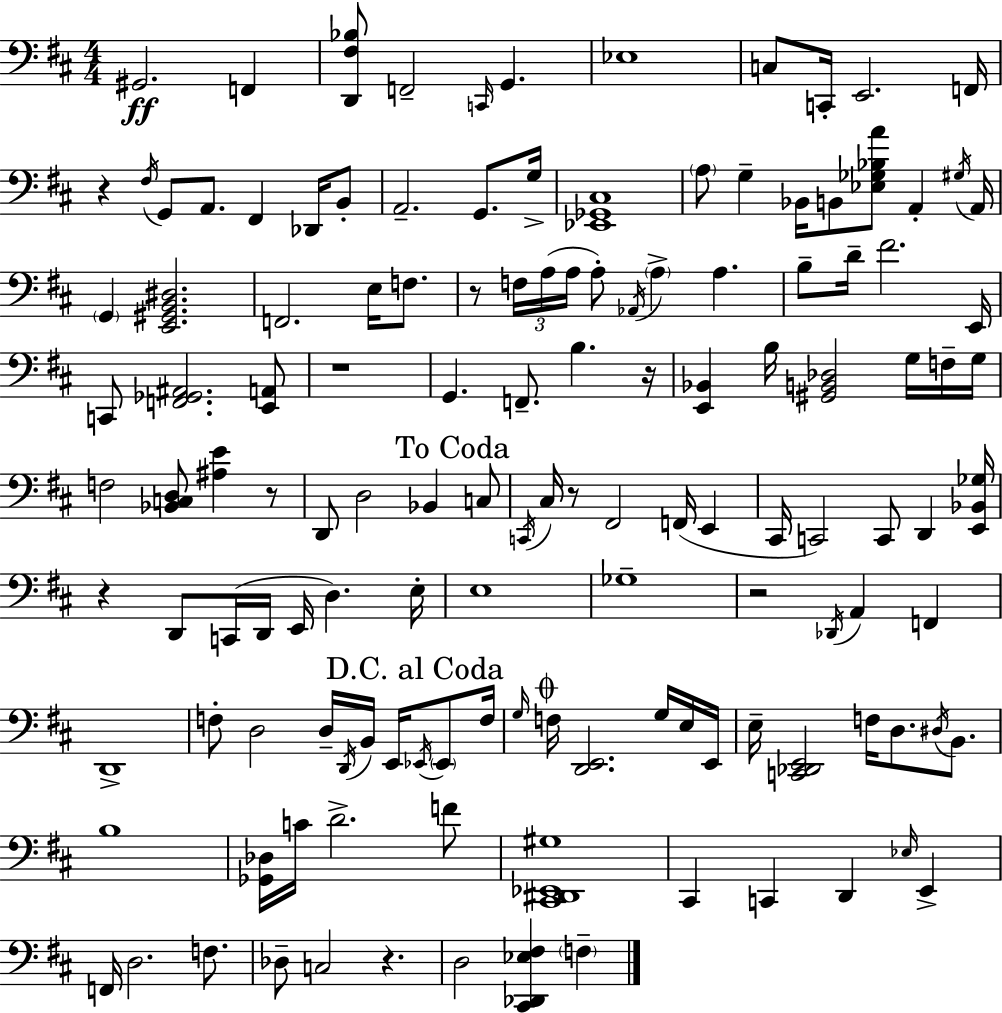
G#2/h. F2/q [D2,F#3,Bb3]/e F2/h {C2/s} G2/q. Eb3/w C3/e C2/s E2/h. F2/s R/q {F#3/s} G2/e A2/e. F#2/q Db2/s B2/e A2/h. G2/e. G3/s [Eb2,Gb2,C#3]/w A3/e G3/q Bb2/s B2/e [Eb3,Gb3,Bb3,A4]/e A2/q {G#3/s} A2/s G2/q [E2,G#2,B2,D#3]/h. F2/h. E3/s F3/e. R/e 3(F3/s A3/s A3/s) A3/e {Ab2/s} A3/q A3/q. B3/e D4/s F#4/h. E2/s C2/e [F2,Gb2,A#2]/h. [E2,A2]/e R/w G2/q. F2/e. B3/q. R/s [E2,Bb2]/q B3/s [G#2,B2,Db3]/h G3/s F3/s G3/s F3/h [Bb2,C3,D3]/e [A#3,E4]/q R/e D2/e D3/h Bb2/q C3/e {C2/s} C#3/s R/e F#2/h F2/s E2/q C#2/s C2/h C2/e D2/q [E2,Bb2,Gb3]/s R/q D2/e C2/s D2/s E2/s D3/q. E3/s E3/w Gb3/w R/h {Db2/s} A2/q F2/q D2/w F3/e D3/h D3/s {D2/s} B2/s E2/s {Eb2/s} Eb2/e F3/s {G3/s} F3/s [D2,E2]/h. G3/s E3/s E2/s E3/s [C2,Db2,E2]/h F3/s D3/e. {D#3/s} B2/e. B3/w [Gb2,Db3]/s C4/s D4/h. F4/e [C#2,D#2,Eb2,G#3]/w C#2/q C2/q D2/q {Eb3/s} E2/q F2/s D3/h. F3/e. Db3/e C3/h R/q. D3/h [C#2,Db2,Eb3,F#3]/q F3/q